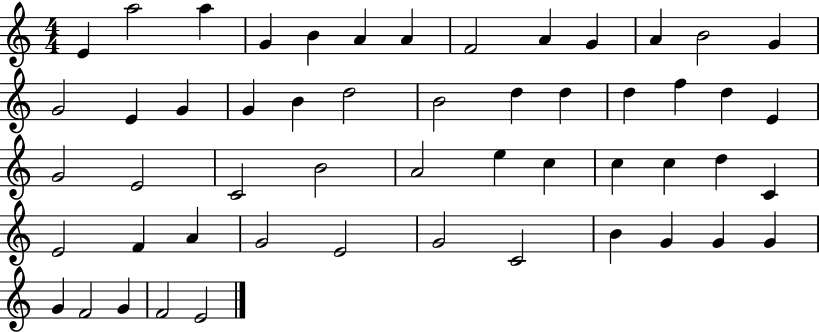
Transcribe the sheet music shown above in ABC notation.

X:1
T:
M:4/4
L:1/8
K:C
E2 a4 a2 | G2 B2 A2 A2 | F4 A2 G2 | A2 B4 G2 |
G4 E2 G2 | G2 B2 d4 | B4 d2 d2 | d2 f2 d2 E2 |
G4 E4 | C4 B4 | A4 e2 c2 | c2 c2 d2 C2 |
E4 F2 A2 | G4 E4 | G4 C4 | B2 G2 G2 G2 |
G2 F4 G2 | F4 E4 |]